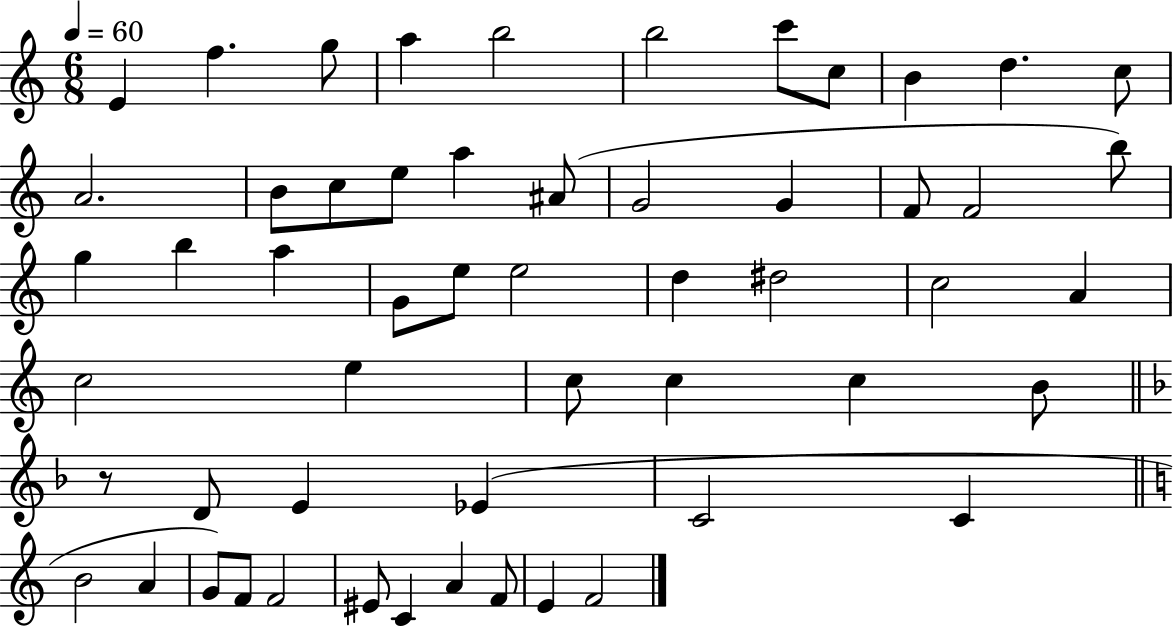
E4/q F5/q. G5/e A5/q B5/h B5/h C6/e C5/e B4/q D5/q. C5/e A4/h. B4/e C5/e E5/e A5/q A#4/e G4/h G4/q F4/e F4/h B5/e G5/q B5/q A5/q G4/e E5/e E5/h D5/q D#5/h C5/h A4/q C5/h E5/q C5/e C5/q C5/q B4/e R/e D4/e E4/q Eb4/q C4/h C4/q B4/h A4/q G4/e F4/e F4/h E#4/e C4/q A4/q F4/e E4/q F4/h